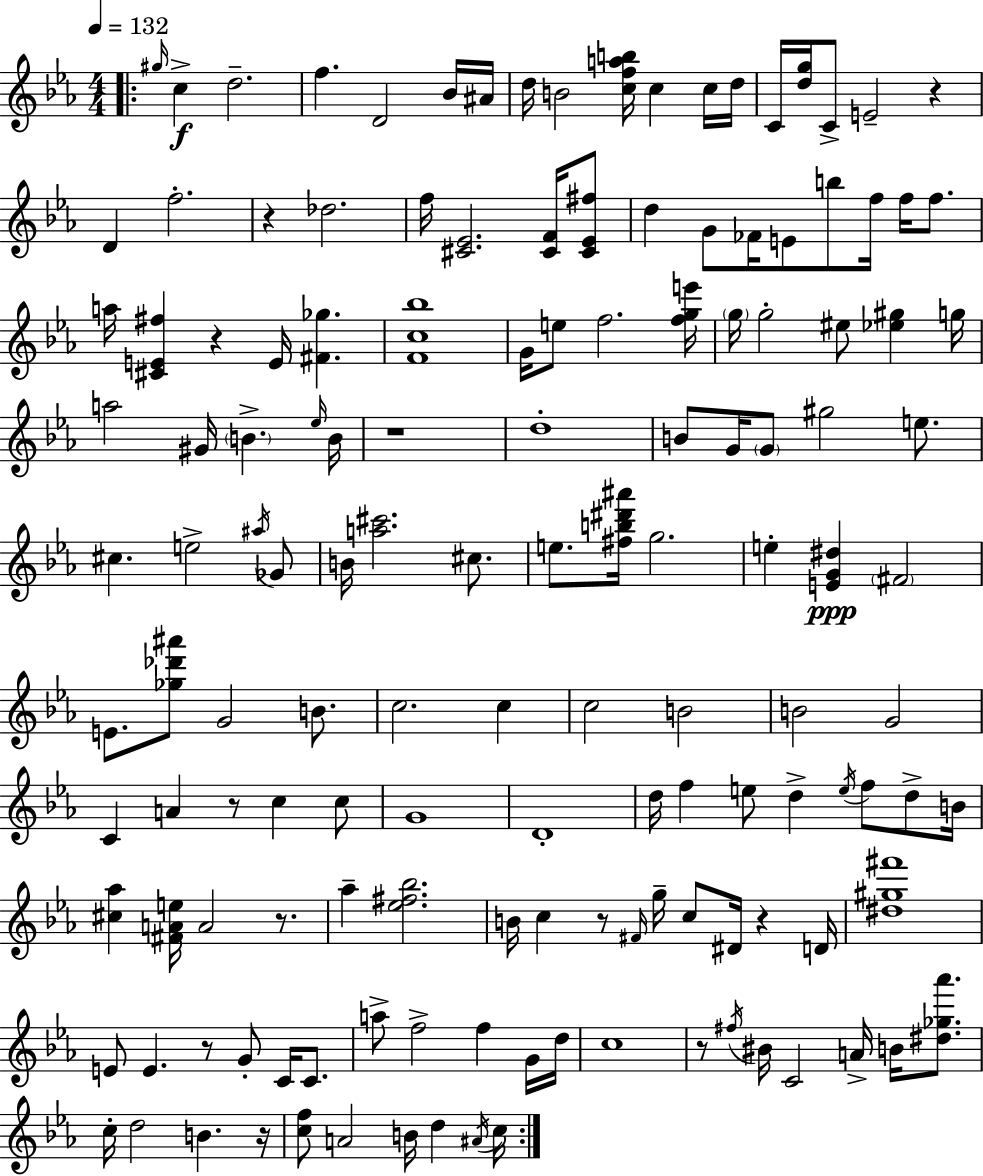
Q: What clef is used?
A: treble